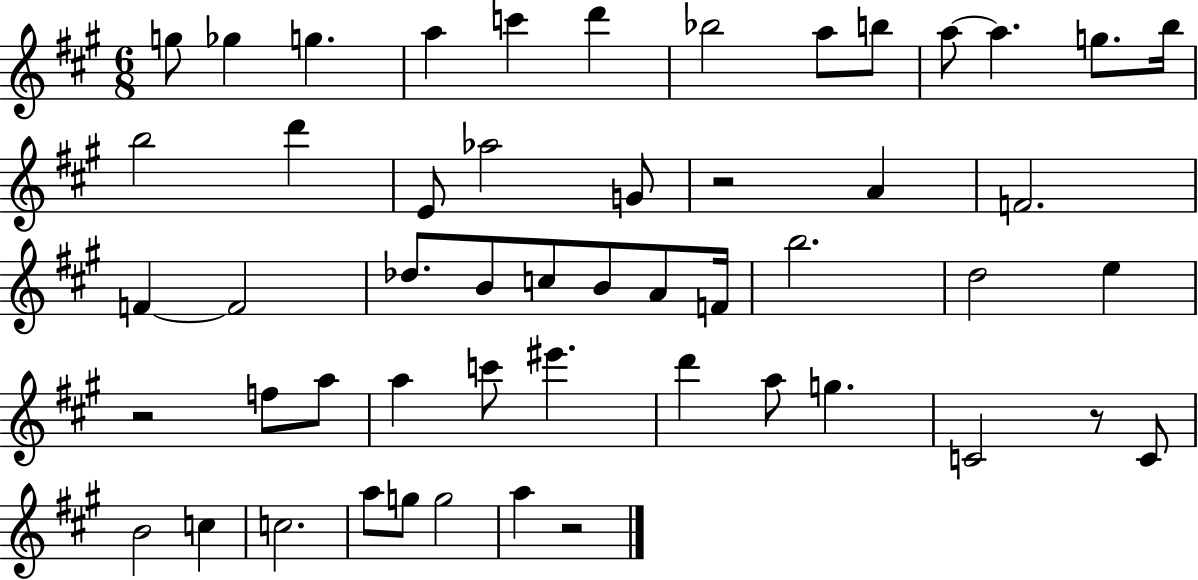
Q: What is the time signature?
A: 6/8